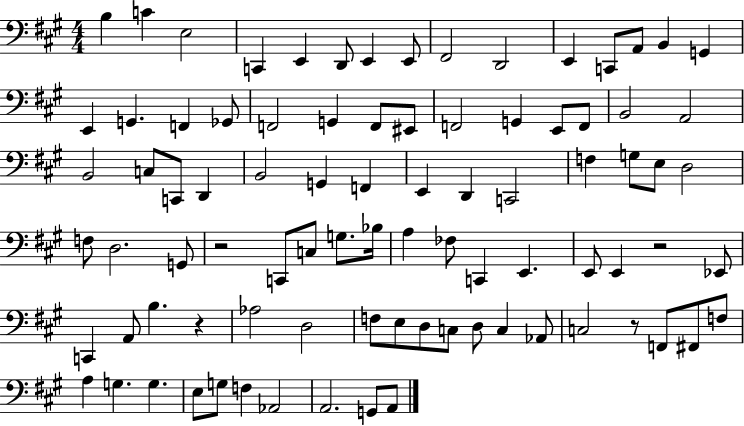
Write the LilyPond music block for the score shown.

{
  \clef bass
  \numericTimeSignature
  \time 4/4
  \key a \major
  b4 c'4 e2 | c,4 e,4 d,8 e,4 e,8 | fis,2 d,2 | e,4 c,8 a,8 b,4 g,4 | \break e,4 g,4. f,4 ges,8 | f,2 g,4 f,8 eis,8 | f,2 g,4 e,8 f,8 | b,2 a,2 | \break b,2 c8 c,8 d,4 | b,2 g,4 f,4 | e,4 d,4 c,2 | f4 g8 e8 d2 | \break f8 d2. g,8 | r2 c,8 c8 g8. bes16 | a4 fes8 c,4 e,4. | e,8 e,4 r2 ees,8 | \break c,4 a,8 b4. r4 | aes2 d2 | f8 e8 d8 c8 d8 c4 aes,8 | c2 r8 f,8 fis,8 f8 | \break a4 g4. g4. | e8 g8 f4 aes,2 | a,2. g,8 a,8 | \bar "|."
}